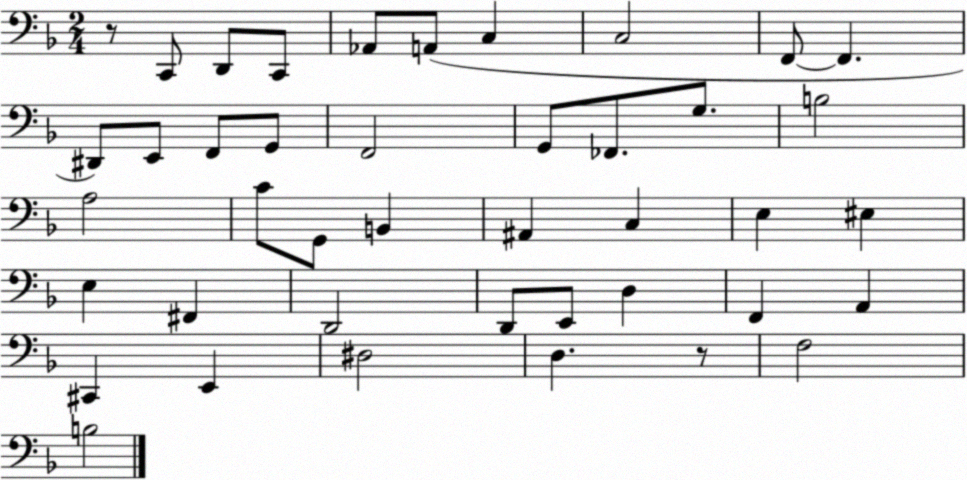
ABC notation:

X:1
T:
M:2/4
L:1/8
K:F clef=bass
z C,, D,, C,, | _A,, (=A,, C,2 | C,4 | F,,- F,,3 |
^D,,) E,, F,, G,, | F,,4 | G,, _F,,3/2 G,3/2 | =B,4 |
A,4 | C G,, =B,,2 | ^A,,2 C,2 | E,2 ^E,2 |
E,2 ^F,,2 | D,,4 | D,, E,, D,2 | F,,2 A,,2 |
^C,,2 E,,2 | ^D,4 | D,3 z | F,4 |
=B,4 |]